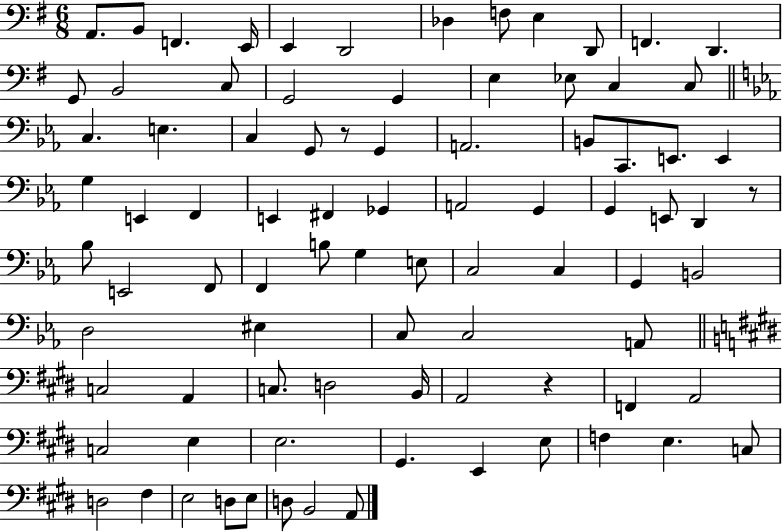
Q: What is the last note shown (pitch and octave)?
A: A2